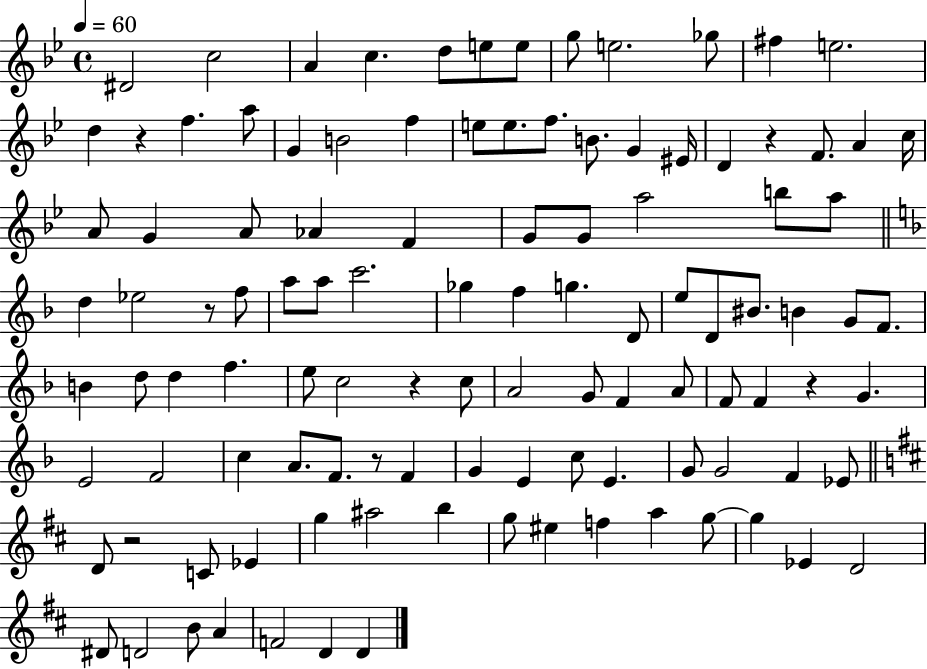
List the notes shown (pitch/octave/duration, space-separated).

D#4/h C5/h A4/q C5/q. D5/e E5/e E5/e G5/e E5/h. Gb5/e F#5/q E5/h. D5/q R/q F5/q. A5/e G4/q B4/h F5/q E5/e E5/e. F5/e. B4/e. G4/q E#4/s D4/q R/q F4/e. A4/q C5/s A4/e G4/q A4/e Ab4/q F4/q G4/e G4/e A5/h B5/e A5/e D5/q Eb5/h R/e F5/e A5/e A5/e C6/h. Gb5/q F5/q G5/q. D4/e E5/e D4/e B#4/e. B4/q G4/e F4/e. B4/q D5/e D5/q F5/q. E5/e C5/h R/q C5/e A4/h G4/e F4/q A4/e F4/e F4/q R/q G4/q. E4/h F4/h C5/q A4/e. F4/e. R/e F4/q G4/q E4/q C5/e E4/q. G4/e G4/h F4/q Eb4/e D4/e R/h C4/e Eb4/q G5/q A#5/h B5/q G5/e E#5/q F5/q A5/q G5/e G5/q Eb4/q D4/h D#4/e D4/h B4/e A4/q F4/h D4/q D4/q